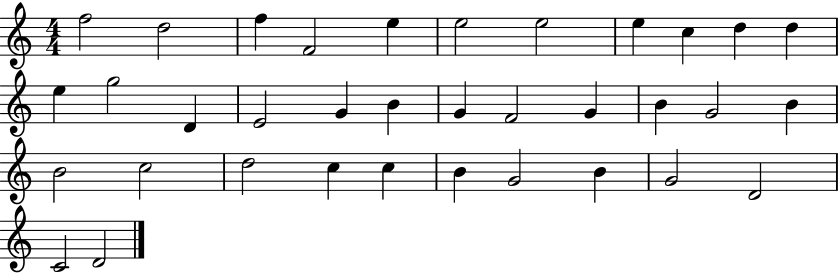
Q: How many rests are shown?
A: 0